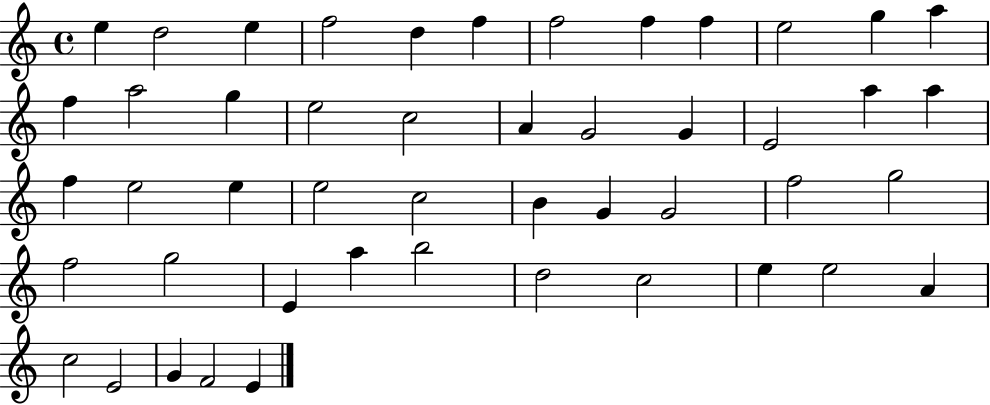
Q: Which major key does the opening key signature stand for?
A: C major